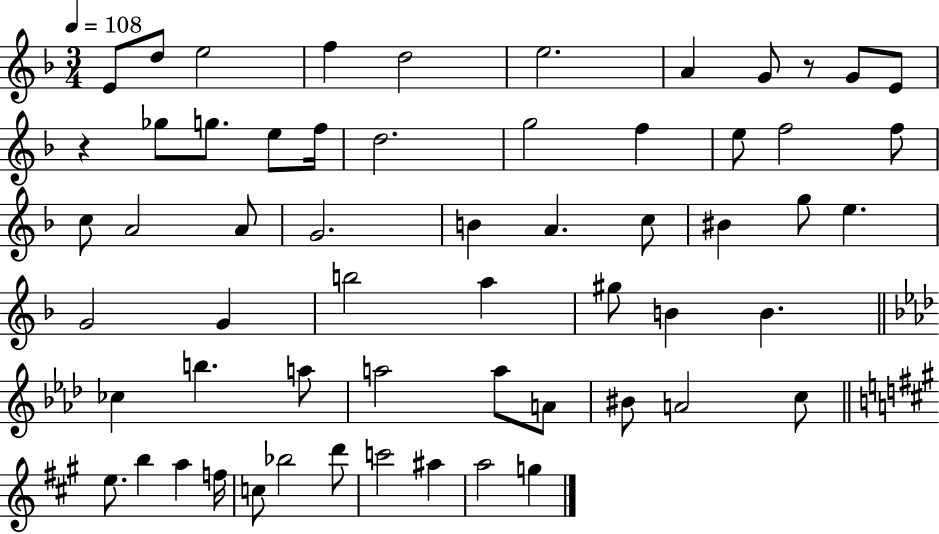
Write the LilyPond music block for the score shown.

{
  \clef treble
  \numericTimeSignature
  \time 3/4
  \key f \major
  \tempo 4 = 108
  e'8 d''8 e''2 | f''4 d''2 | e''2. | a'4 g'8 r8 g'8 e'8 | \break r4 ges''8 g''8. e''8 f''16 | d''2. | g''2 f''4 | e''8 f''2 f''8 | \break c''8 a'2 a'8 | g'2. | b'4 a'4. c''8 | bis'4 g''8 e''4. | \break g'2 g'4 | b''2 a''4 | gis''8 b'4 b'4. | \bar "||" \break \key aes \major ces''4 b''4. a''8 | a''2 a''8 a'8 | bis'8 a'2 c''8 | \bar "||" \break \key a \major e''8. b''4 a''4 f''16 | c''8 bes''2 d'''8 | c'''2 ais''4 | a''2 g''4 | \break \bar "|."
}